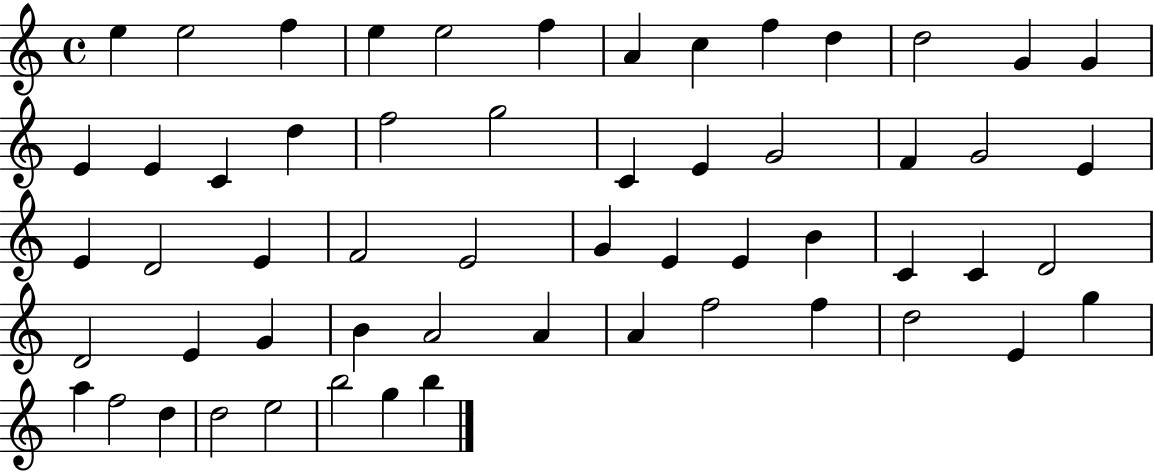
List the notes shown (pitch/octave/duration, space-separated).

E5/q E5/h F5/q E5/q E5/h F5/q A4/q C5/q F5/q D5/q D5/h G4/q G4/q E4/q E4/q C4/q D5/q F5/h G5/h C4/q E4/q G4/h F4/q G4/h E4/q E4/q D4/h E4/q F4/h E4/h G4/q E4/q E4/q B4/q C4/q C4/q D4/h D4/h E4/q G4/q B4/q A4/h A4/q A4/q F5/h F5/q D5/h E4/q G5/q A5/q F5/h D5/q D5/h E5/h B5/h G5/q B5/q